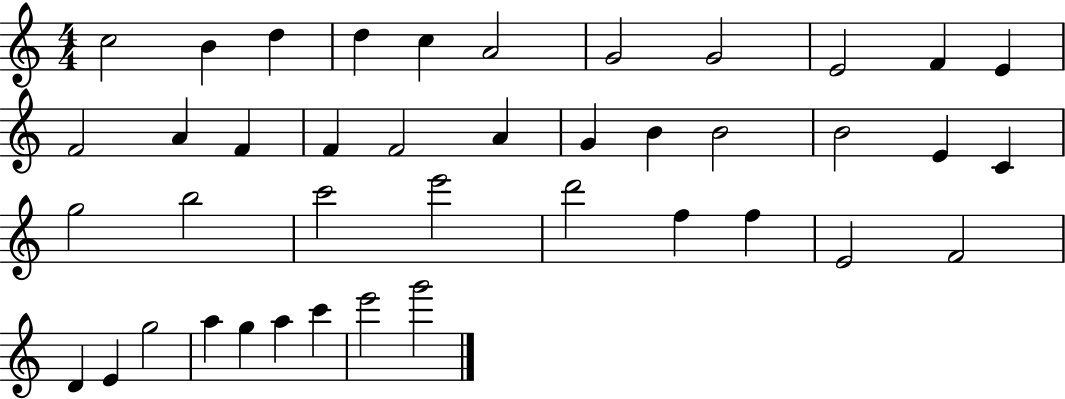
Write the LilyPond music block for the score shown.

{
  \clef treble
  \numericTimeSignature
  \time 4/4
  \key c \major
  c''2 b'4 d''4 | d''4 c''4 a'2 | g'2 g'2 | e'2 f'4 e'4 | \break f'2 a'4 f'4 | f'4 f'2 a'4 | g'4 b'4 b'2 | b'2 e'4 c'4 | \break g''2 b''2 | c'''2 e'''2 | d'''2 f''4 f''4 | e'2 f'2 | \break d'4 e'4 g''2 | a''4 g''4 a''4 c'''4 | e'''2 g'''2 | \bar "|."
}